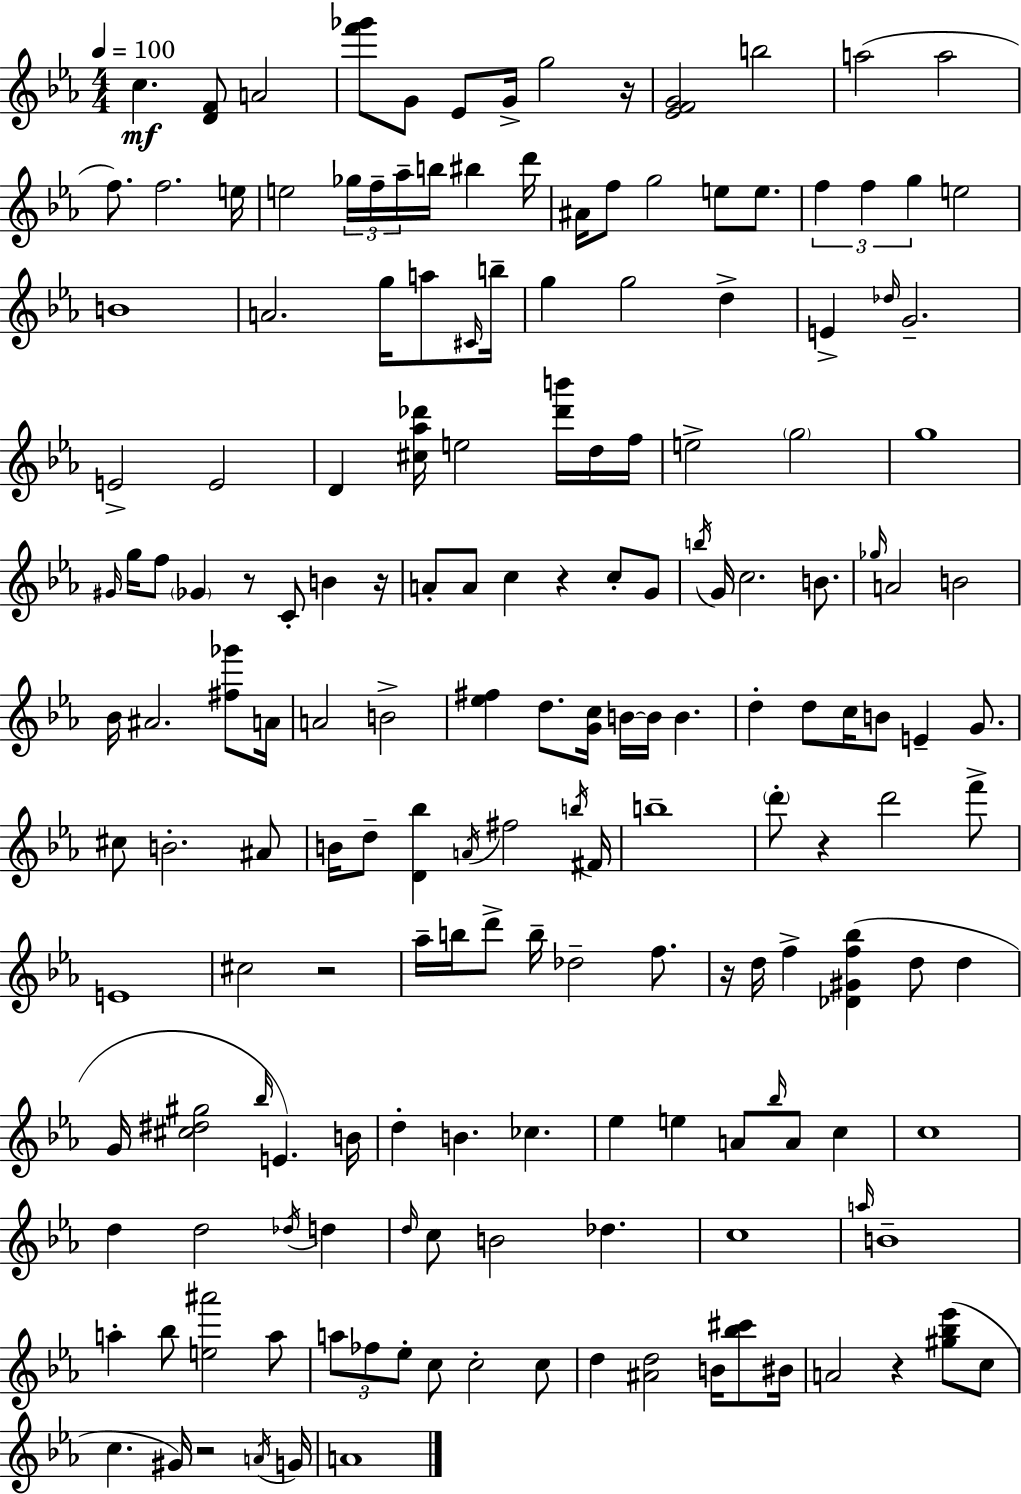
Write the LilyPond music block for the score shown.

{
  \clef treble
  \numericTimeSignature
  \time 4/4
  \key c \minor
  \tempo 4 = 100
  c''4.\mf <d' f'>8 a'2 | <f''' ges'''>8 g'8 ees'8 g'16-> g''2 r16 | <ees' f' g'>2 b''2 | a''2( a''2 | \break f''8.) f''2. e''16 | e''2 \tuplet 3/2 { ges''16 f''16-- aes''16-- } b''16 bis''4 d'''16 | ais'16 f''8 g''2 e''8 e''8. | \tuplet 3/2 { f''4 f''4 g''4 } e''2 | \break b'1 | a'2. g''16 a''8 \grace { cis'16 } b''16-- | g''4 g''2 d''4-> | e'4-> \grace { des''16 } g'2.-- | \break e'2-> e'2 | d'4 <cis'' aes'' des'''>16 e''2 <des''' b'''>16 d''16 f''16 | e''2-> \parenthesize g''2 | g''1 | \break \grace { gis'16 } g''16 f''8 \parenthesize ges'4 r8 c'8-. b'4 r16 | a'8-. a'8 c''4 r4 c''8-. g'8 | \acciaccatura { b''16 } g'16 c''2. b'8. | \grace { ges''16 } a'2 b'2 | \break bes'16 ais'2. <fis'' ges'''>8 a'16 | a'2 b'2-> | <ees'' fis''>4 d''8. <g' c''>16 b'16~ b'16 b'4. | d''4-. d''8 c''16 b'8 e'4-- g'8. | \break cis''8 b'2.-. ais'8 | b'16 d''8-- <d' bes''>4 \acciaccatura { a'16 } fis''2 \acciaccatura { b''16 } fis'16 | b''1-- | \parenthesize d'''8-. r4 d'''2 f'''8-> | \break e'1 | cis''2 r2 | aes''16-- b''16 d'''8-> b''16-- des''2-- f''8. | r16 d''16 f''4-> <des' gis' f'' bes''>4( d''8 d''4 | \break g'16 <cis'' dis'' gis''>2 \grace { bes''16 }) e'4. b'16 | d''4-. b'4. ces''4. | ees''4 e''4 a'8 \grace { bes''16 } a'8 c''4 | c''1 | \break d''4 d''2 \acciaccatura { des''16 } d''4 | \grace { d''16 } c''8 b'2 des''4. | c''1 | \grace { a''16 } b'1-- | \break a''4-. bes''8 <e'' ais'''>2 a''8 | \tuplet 3/2 { a''8 fes''8 ees''8-. } c''8 c''2-. c''8 | d''4 <ais' d''>2 b'16 <bes'' cis'''>8 bis'16 | a'2 r4 <gis'' bes'' ees'''>8( c''8 | \break c''4. gis'16) r2 \acciaccatura { a'16 } g'16 | a'1 | \bar "|."
}